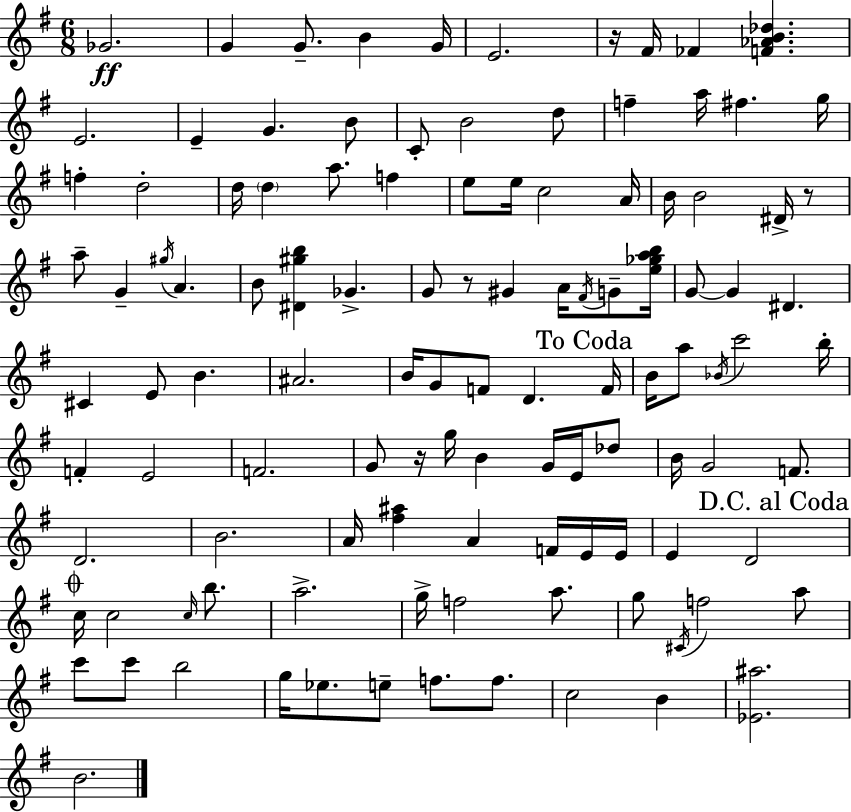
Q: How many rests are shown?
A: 4